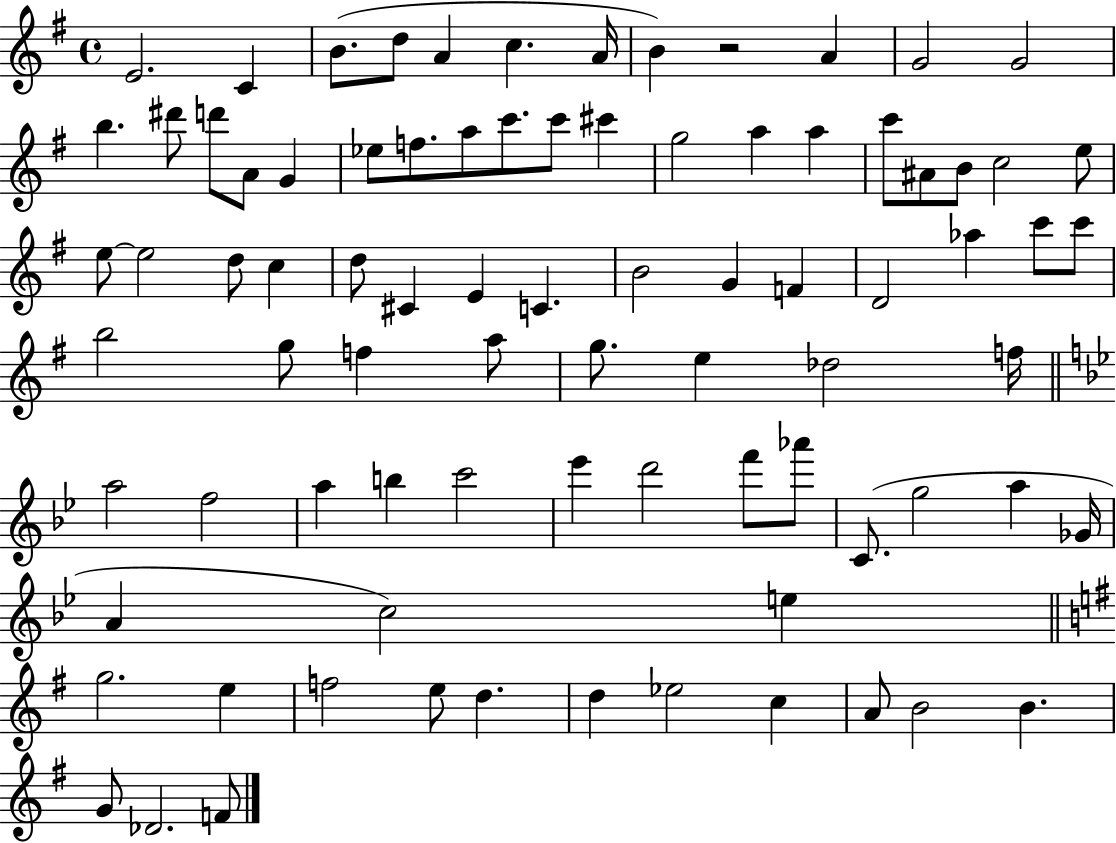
E4/h. C4/q B4/e. D5/e A4/q C5/q. A4/s B4/q R/h A4/q G4/h G4/h B5/q. D#6/e D6/e A4/e G4/q Eb5/e F5/e. A5/e C6/e. C6/e C#6/q G5/h A5/q A5/q C6/e A#4/e B4/e C5/h E5/e E5/e E5/h D5/e C5/q D5/e C#4/q E4/q C4/q. B4/h G4/q F4/q D4/h Ab5/q C6/e C6/e B5/h G5/e F5/q A5/e G5/e. E5/q Db5/h F5/s A5/h F5/h A5/q B5/q C6/h Eb6/q D6/h F6/e Ab6/e C4/e. G5/h A5/q Gb4/s A4/q C5/h E5/q G5/h. E5/q F5/h E5/e D5/q. D5/q Eb5/h C5/q A4/e B4/h B4/q. G4/e Db4/h. F4/e